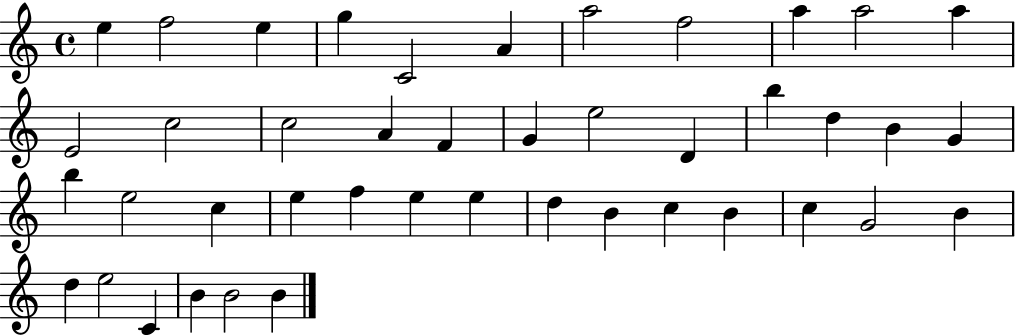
X:1
T:
M:C
L:1/8
K:C
e2 f4 e2 | g2 C4 A2 | a4 f4 | a2 a4 a2 |
E4 c4 | c4 A2 F2 | G2 e4 D2 | b2 d2 B2 G2 |
b2 e4 c2 | e2 f2 e2 e2 | d2 B2 c2 B2 | c2 G4 B2 |
d2 e4 C2 | B2 B4 B2 |]